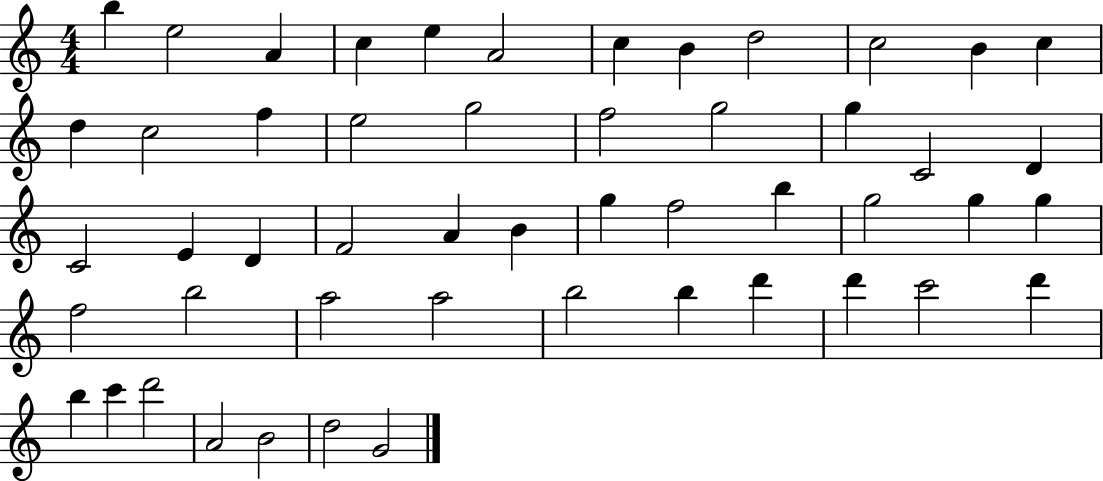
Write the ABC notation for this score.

X:1
T:
M:4/4
L:1/8
K:C
b2 e4 A2 | c2 e2 A4 | c2 B2 d4 | c4 B2 c2 |
d2 c4 f2 | e4 g4 | f4 g4 | g2 C4 D2 |
C4 E2 D2 | F4 A2 B2 | g2 f4 b2 | g4 g2 g2 |
f4 b4 | a4 a4 | b4 b2 d'2 | d'2 c'4 d'2 |
b2 c'2 d'4 | A4 B4 | d4 G4 |]